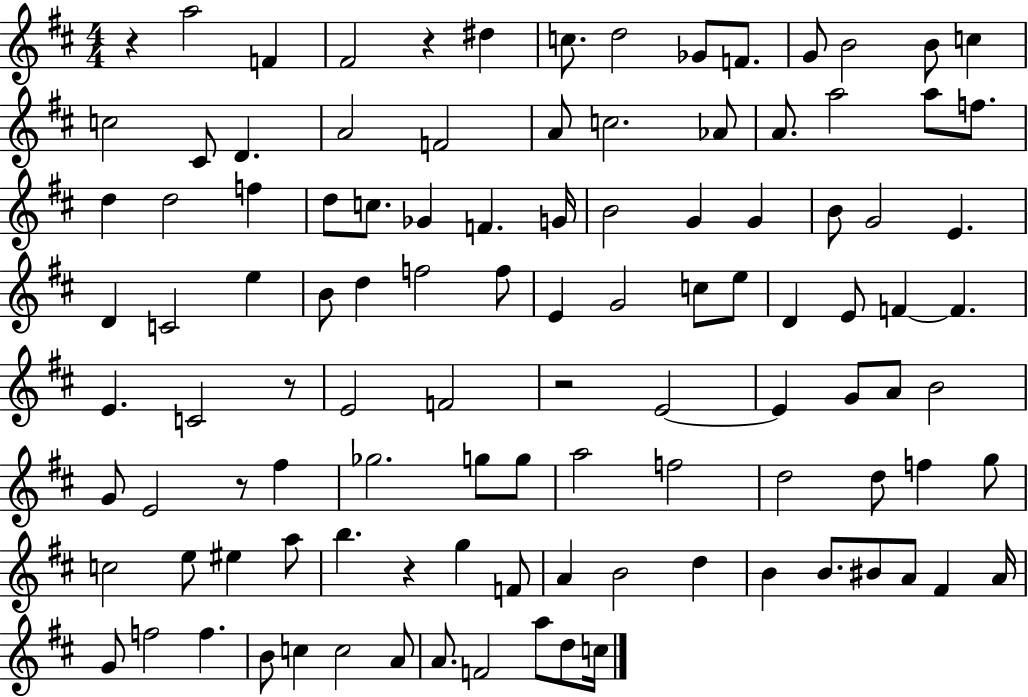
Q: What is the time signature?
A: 4/4